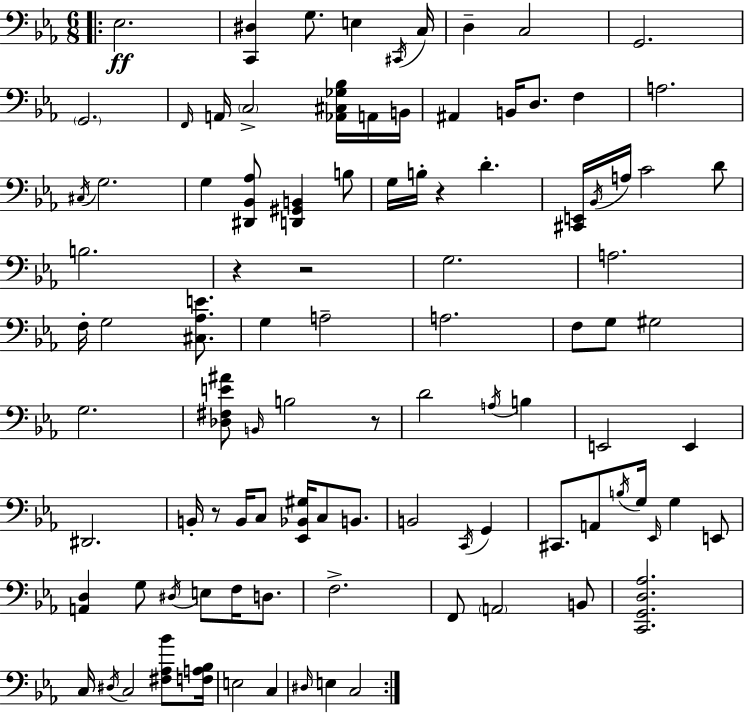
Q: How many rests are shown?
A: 5